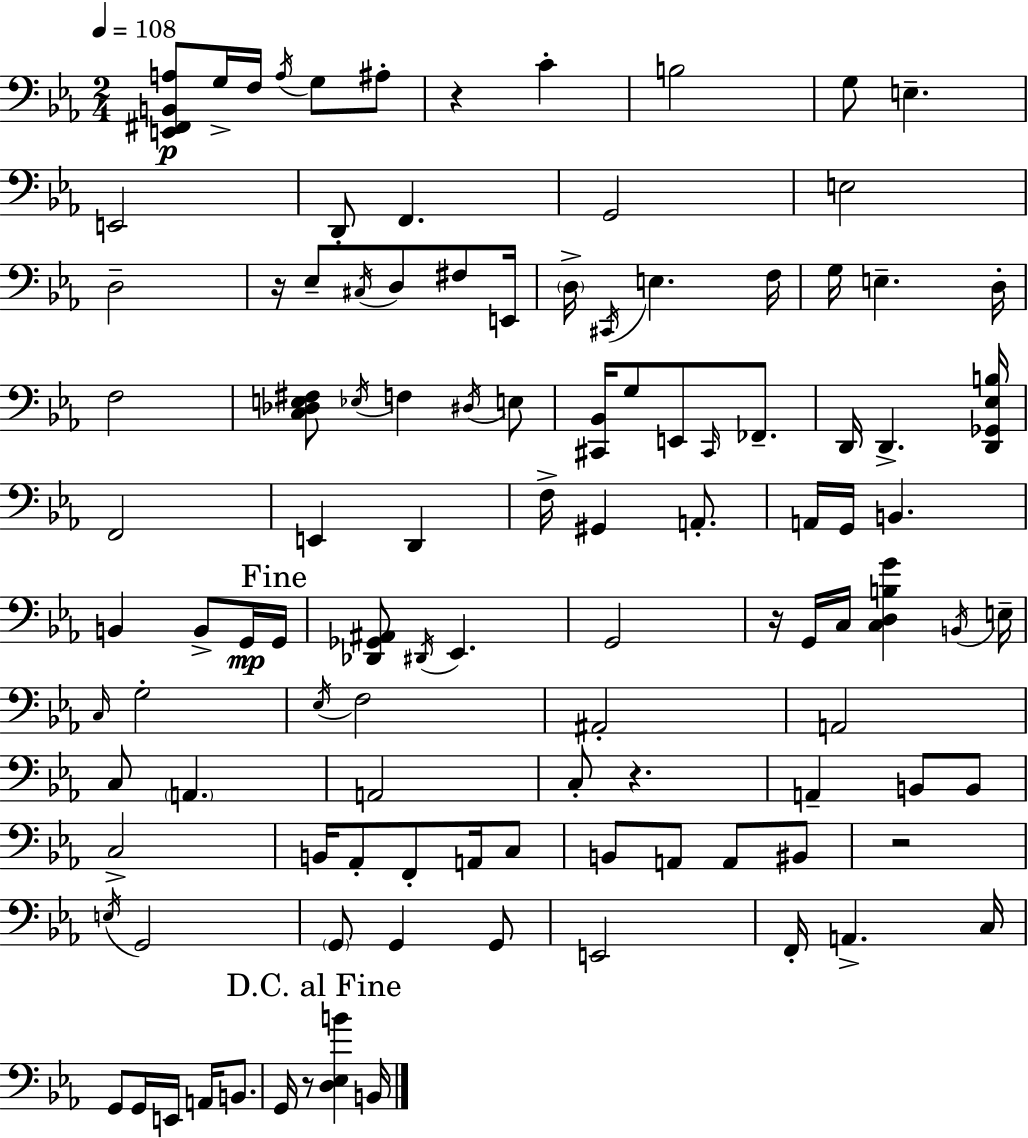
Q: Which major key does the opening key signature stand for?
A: Eb major